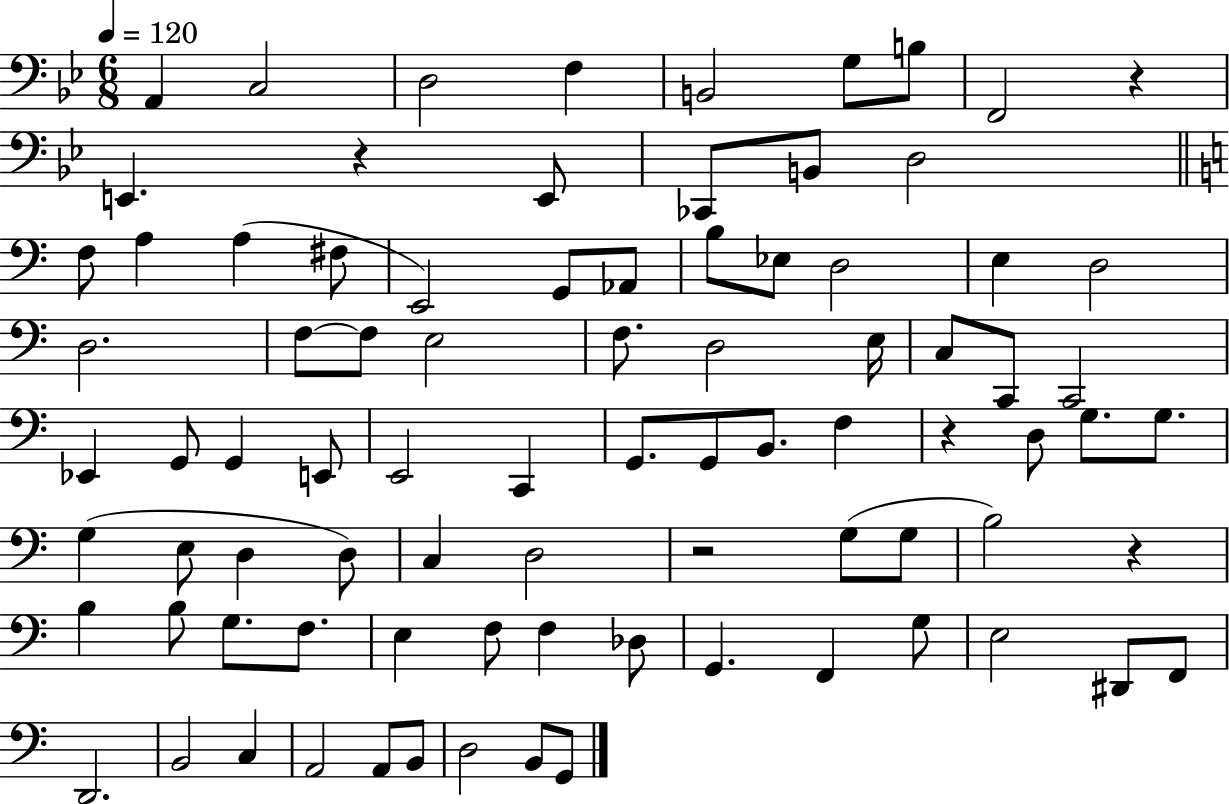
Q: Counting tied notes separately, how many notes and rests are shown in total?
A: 85